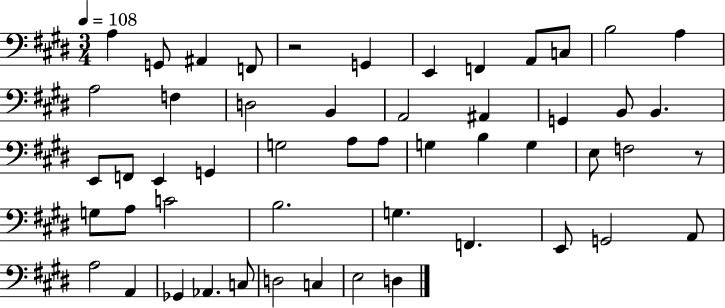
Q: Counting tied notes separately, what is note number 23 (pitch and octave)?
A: E2